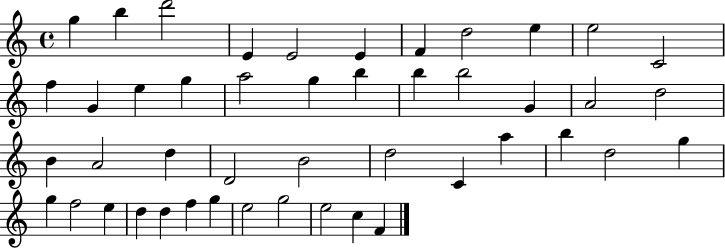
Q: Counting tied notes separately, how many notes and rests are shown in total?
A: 46